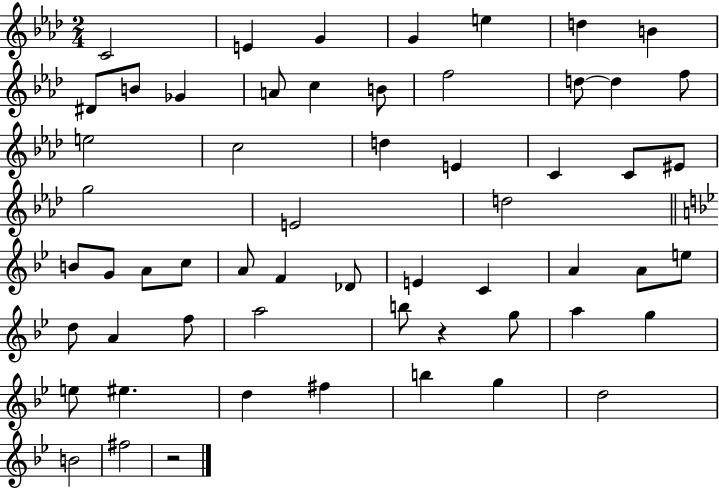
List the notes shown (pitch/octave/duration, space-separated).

C4/h E4/q G4/q G4/q E5/q D5/q B4/q D#4/e B4/e Gb4/q A4/e C5/q B4/e F5/h D5/e D5/q F5/e E5/h C5/h D5/q E4/q C4/q C4/e E#4/e G5/h E4/h D5/h B4/e G4/e A4/e C5/e A4/e F4/q Db4/e E4/q C4/q A4/q A4/e E5/e D5/e A4/q F5/e A5/h B5/e R/q G5/e A5/q G5/q E5/e E#5/q. D5/q F#5/q B5/q G5/q D5/h B4/h F#5/h R/h